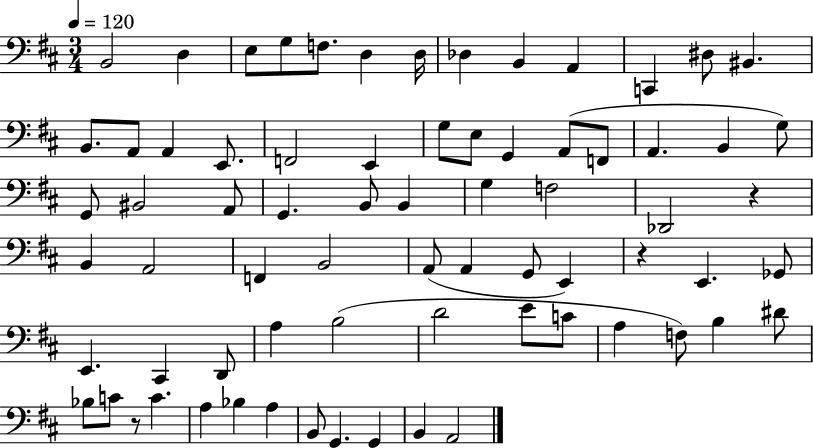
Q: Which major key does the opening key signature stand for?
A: D major